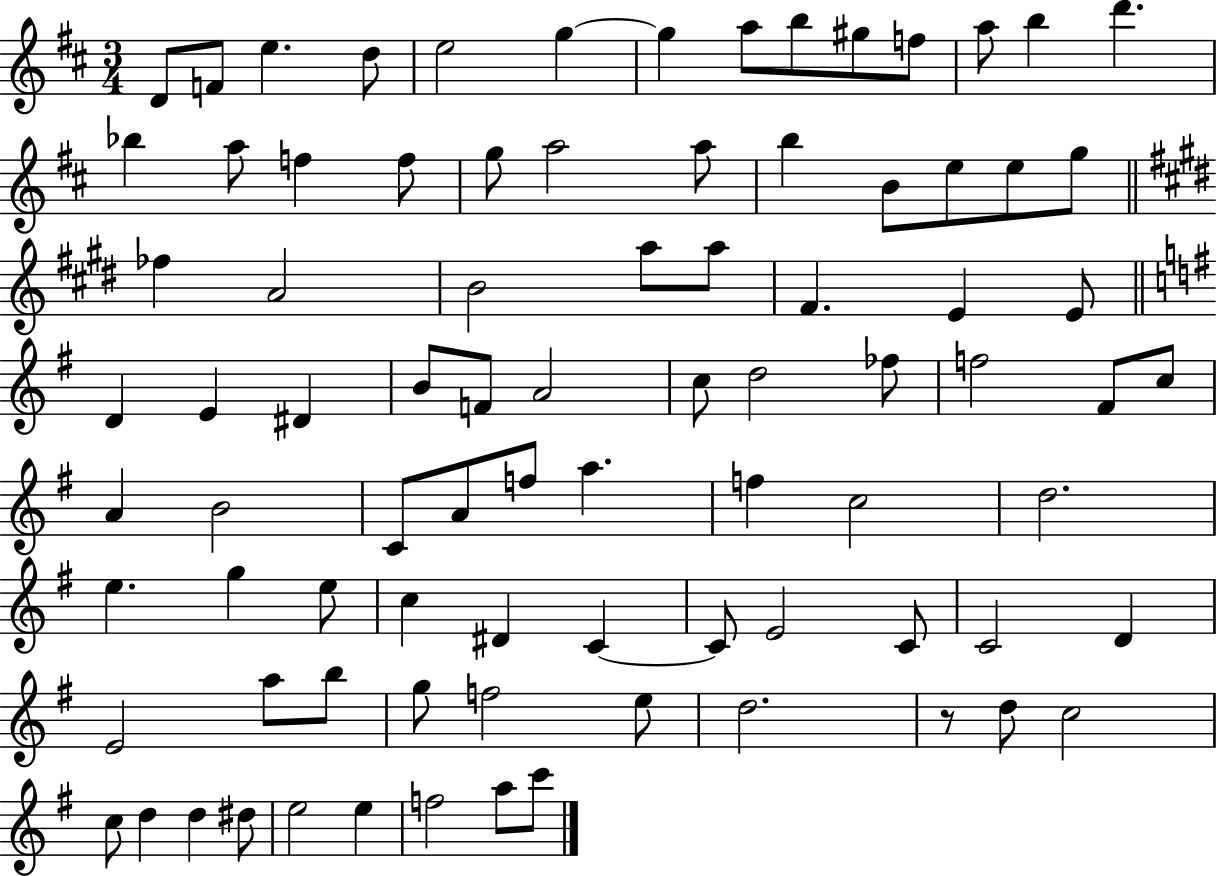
{
  \clef treble
  \numericTimeSignature
  \time 3/4
  \key d \major
  d'8 f'8 e''4. d''8 | e''2 g''4~ | g''4 a''8 b''8 gis''8 f''8 | a''8 b''4 d'''4. | \break bes''4 a''8 f''4 f''8 | g''8 a''2 a''8 | b''4 b'8 e''8 e''8 g''8 | \bar "||" \break \key e \major fes''4 a'2 | b'2 a''8 a''8 | fis'4. e'4 e'8 | \bar "||" \break \key e \minor d'4 e'4 dis'4 | b'8 f'8 a'2 | c''8 d''2 fes''8 | f''2 fis'8 c''8 | \break a'4 b'2 | c'8 a'8 f''8 a''4. | f''4 c''2 | d''2. | \break e''4. g''4 e''8 | c''4 dis'4 c'4~ | c'8 e'2 c'8 | c'2 d'4 | \break e'2 a''8 b''8 | g''8 f''2 e''8 | d''2. | r8 d''8 c''2 | \break c''8 d''4 d''4 dis''8 | e''2 e''4 | f''2 a''8 c'''8 | \bar "|."
}